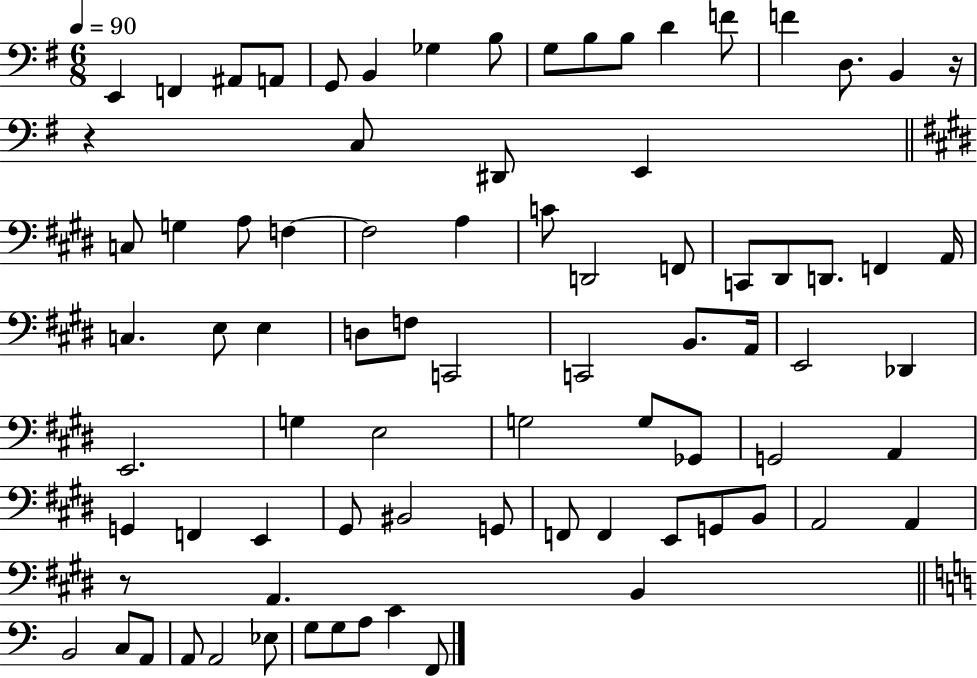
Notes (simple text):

E2/q F2/q A#2/e A2/e G2/e B2/q Gb3/q B3/e G3/e B3/e B3/e D4/q F4/e F4/q D3/e. B2/q R/s R/q C3/e D#2/e E2/q C3/e G3/q A3/e F3/q F3/h A3/q C4/e D2/h F2/e C2/e D#2/e D2/e. F2/q A2/s C3/q. E3/e E3/q D3/e F3/e C2/h C2/h B2/e. A2/s E2/h Db2/q E2/h. G3/q E3/h G3/h G3/e Gb2/e G2/h A2/q G2/q F2/q E2/q G#2/e B#2/h G2/e F2/e F2/q E2/e G2/e B2/e A2/h A2/q R/e A2/q. B2/q B2/h C3/e A2/e A2/e A2/h Eb3/e G3/e G3/e A3/e C4/q F2/e